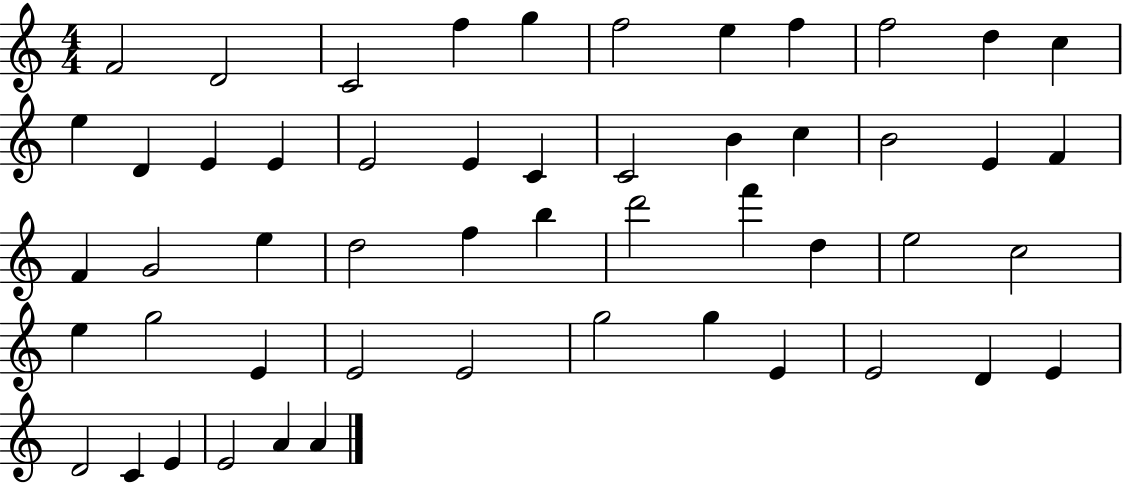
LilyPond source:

{
  \clef treble
  \numericTimeSignature
  \time 4/4
  \key c \major
  f'2 d'2 | c'2 f''4 g''4 | f''2 e''4 f''4 | f''2 d''4 c''4 | \break e''4 d'4 e'4 e'4 | e'2 e'4 c'4 | c'2 b'4 c''4 | b'2 e'4 f'4 | \break f'4 g'2 e''4 | d''2 f''4 b''4 | d'''2 f'''4 d''4 | e''2 c''2 | \break e''4 g''2 e'4 | e'2 e'2 | g''2 g''4 e'4 | e'2 d'4 e'4 | \break d'2 c'4 e'4 | e'2 a'4 a'4 | \bar "|."
}